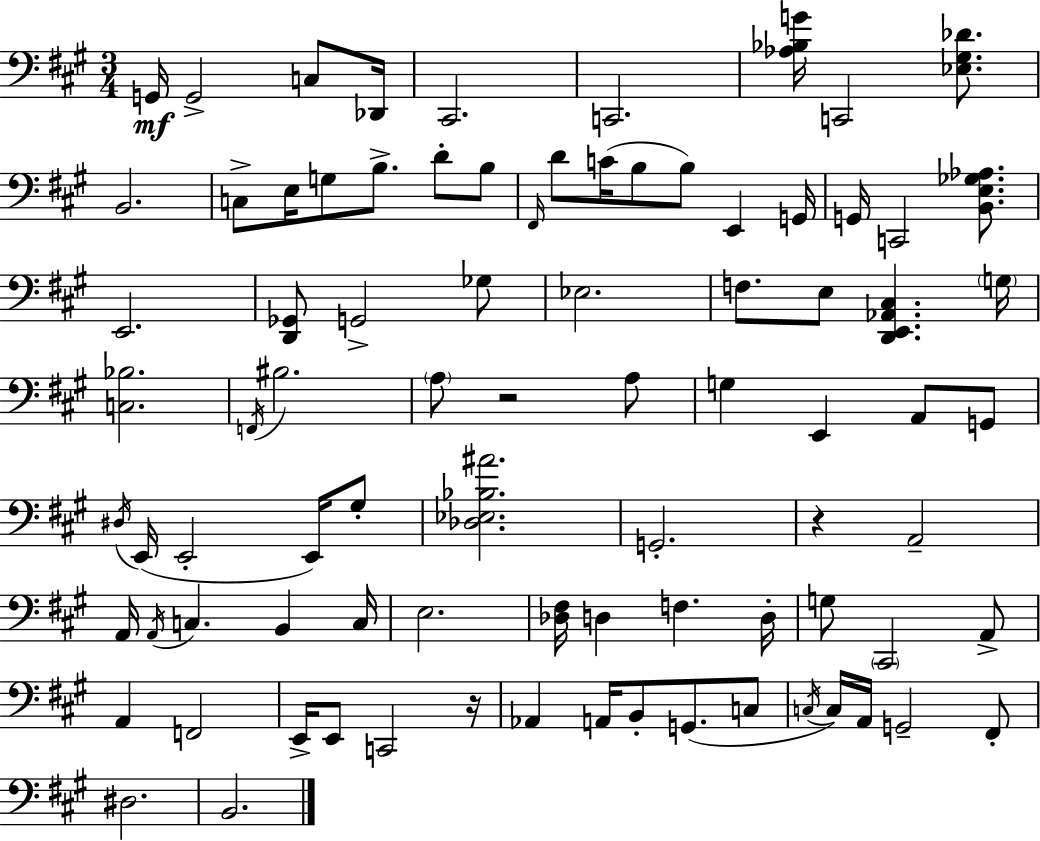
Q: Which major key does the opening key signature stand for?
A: A major